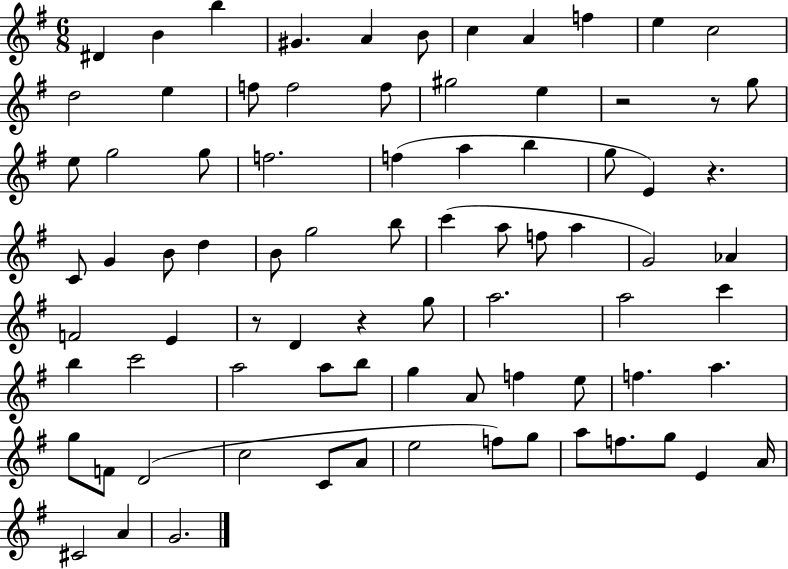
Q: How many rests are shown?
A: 5